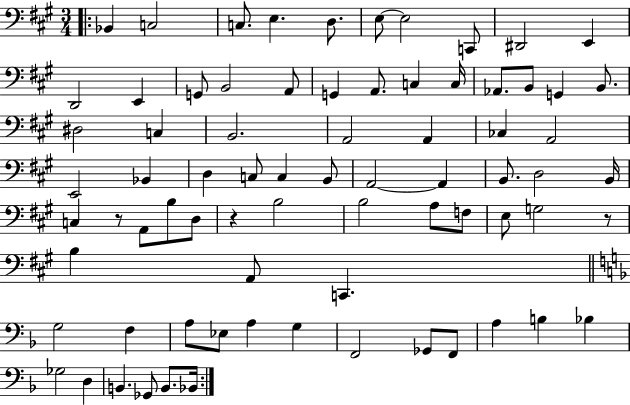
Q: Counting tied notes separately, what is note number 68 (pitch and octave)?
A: D3